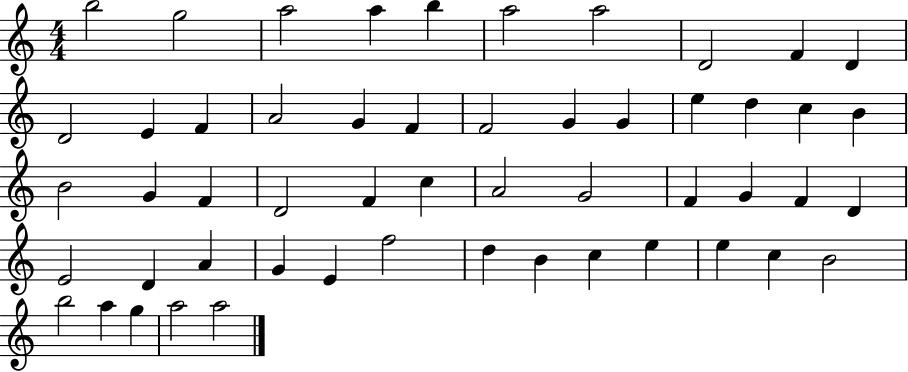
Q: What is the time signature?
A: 4/4